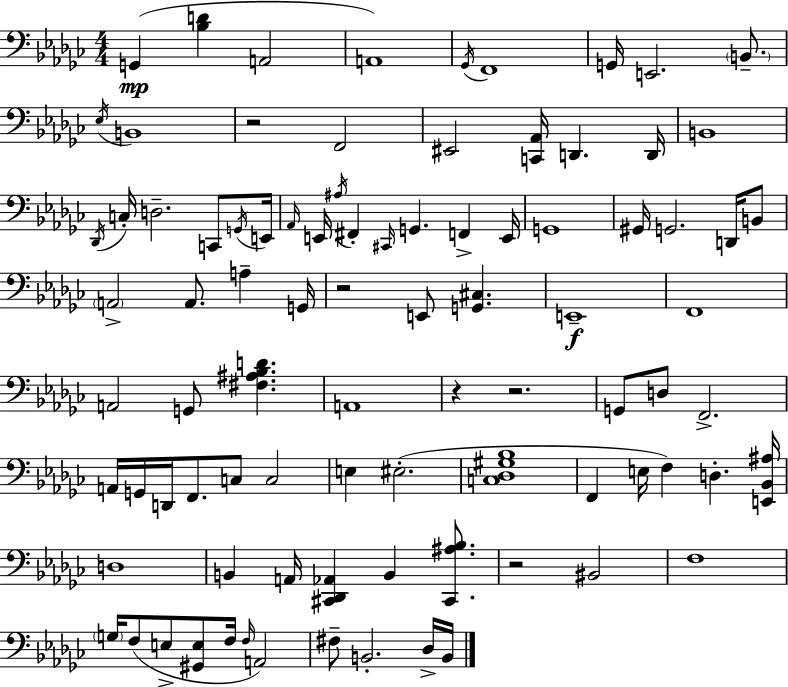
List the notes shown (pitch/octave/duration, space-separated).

G2/q [Bb3,D4]/q A2/h A2/w {Gb2/s} F2/w G2/s E2/h. B2/e. {Eb3/s} B2/w R/h F2/h E#2/h [C2,Ab2]/s D2/q. D2/s B2/w {Db2/s} C3/s D3/h. C2/e {G2/s} E2/s {Ab2/s} E2/s {A#3/s} F#2/q {C#2/s} G2/q. F2/q E2/s G2/w G#2/s G2/h. D2/s B2/e A2/h A2/e. A3/q G2/s R/h E2/e [G2,C#3]/q. E2/w F2/w A2/h G2/e [F#3,A#3,Bb3,D4]/q. A2/w R/q R/h. G2/e D3/e F2/h. A2/s G2/s D2/s F2/e. C3/e C3/h E3/q E#3/h. [C3,Db3,G#3,Bb3]/w F2/q E3/s F3/q D3/q. [E2,Bb2,A#3]/s D3/w B2/q A2/s [C#2,Db2,Ab2]/q B2/q [C#2,A#3,Bb3]/e. R/h B#2/h F3/w G3/s F3/e E3/e [G#2,E3]/e F3/s {F3/s} A2/h F#3/e B2/h. Db3/s B2/s